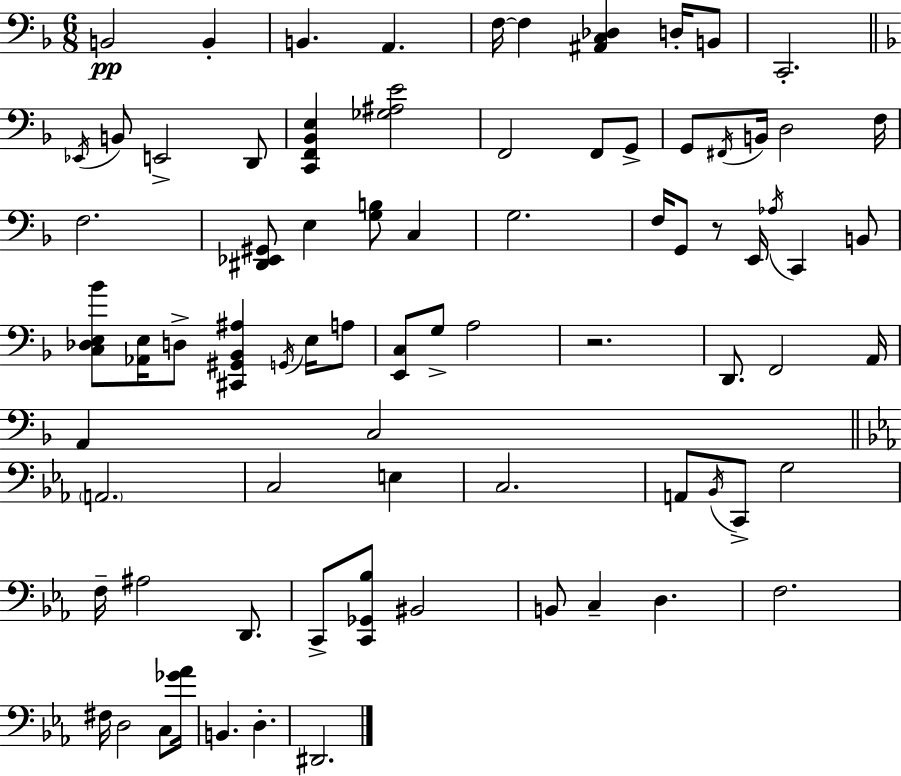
{
  \clef bass
  \numericTimeSignature
  \time 6/8
  \key d \minor
  b,2\pp b,4-. | b,4. a,4. | f16~ f4 <ais, c des>4 d16-. b,8 | c,2.-. | \break \bar "||" \break \key d \minor \acciaccatura { ees,16 } b,8 e,2-> d,8 | <c, f, bes, e>4 <ges ais e'>2 | f,2 f,8 g,8-> | g,8 \acciaccatura { fis,16 } b,16 d2 f16 | \break f2. | <dis, ees, gis,>8 e4 <g b>8 c4 | g2. | f16 g,8 r8 e,16 \acciaccatura { aes16 } c,4 b,8 | \break <c des e bes'>8 <aes, e>16 d8-> <cis, gis, bes, ais>4 \acciaccatura { g,16 } e16 a8 | <e, c>8 g8-> a2 | r2. | d,8. f,2 a,16 | \break a,4 c2 | \bar "||" \break \key ees \major \parenthesize a,2. | c2 e4 | c2. | a,8 \acciaccatura { bes,16 } c,8-> g2 | \break f16-- ais2 d,8. | c,8-> <c, ges, bes>8 bis,2 | b,8 c4-- d4. | f2. | \break fis16 d2 c8 <ges' aes'>16 | b,4. d4.-. | dis,2. | \bar "|."
}